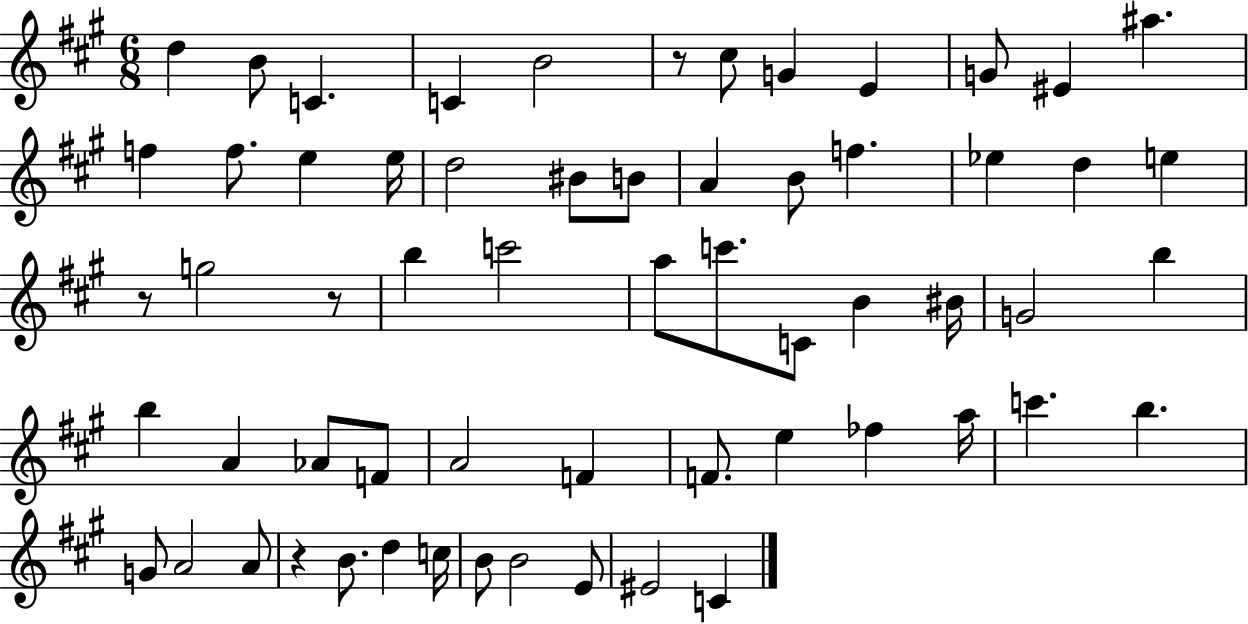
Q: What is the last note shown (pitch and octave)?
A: C4